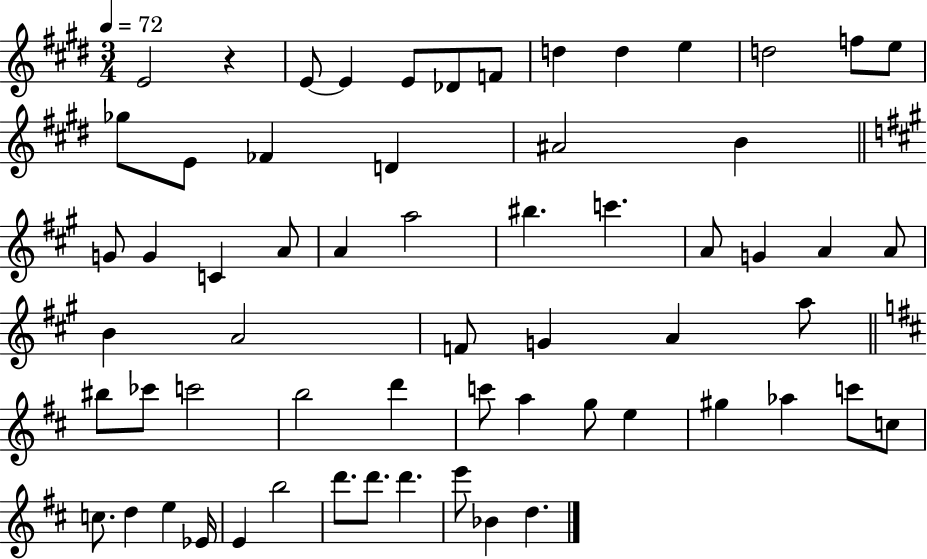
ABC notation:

X:1
T:
M:3/4
L:1/8
Q:1/4=72
K:E
E4 z2 | E- E2 E _D =F | =d2 =d2 e2 | =d4 =f e |
_g E _F2 =D2 | ^A4 B2 ||
K:A
=G =G2 =C2 A | A2 a4 | ^b3 =c'3 | A =G2 A2 A |
B2 A4 | =F =G2 A2 a ||
K:D
^b _c' =c'4 | b4 d'2 | =c' a2 g e2 | ^g2 _a2 =c' =c |
=c3/2 d2 e2 _E/2 | E2 b4 | d'3/2 d'3/2 d'3 | e' _B2 d3 |]